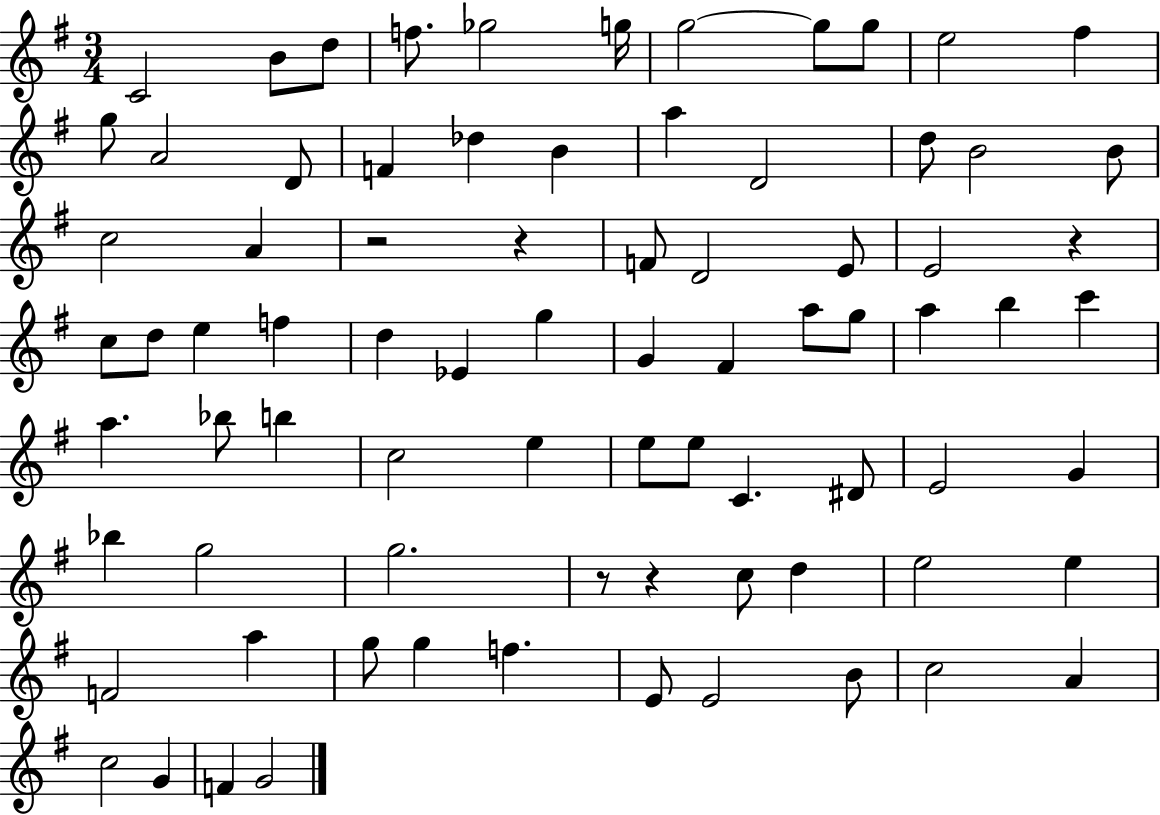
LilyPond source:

{
  \clef treble
  \numericTimeSignature
  \time 3/4
  \key g \major
  c'2 b'8 d''8 | f''8. ges''2 g''16 | g''2~ g''8 g''8 | e''2 fis''4 | \break g''8 a'2 d'8 | f'4 des''4 b'4 | a''4 d'2 | d''8 b'2 b'8 | \break c''2 a'4 | r2 r4 | f'8 d'2 e'8 | e'2 r4 | \break c''8 d''8 e''4 f''4 | d''4 ees'4 g''4 | g'4 fis'4 a''8 g''8 | a''4 b''4 c'''4 | \break a''4. bes''8 b''4 | c''2 e''4 | e''8 e''8 c'4. dis'8 | e'2 g'4 | \break bes''4 g''2 | g''2. | r8 r4 c''8 d''4 | e''2 e''4 | \break f'2 a''4 | g''8 g''4 f''4. | e'8 e'2 b'8 | c''2 a'4 | \break c''2 g'4 | f'4 g'2 | \bar "|."
}